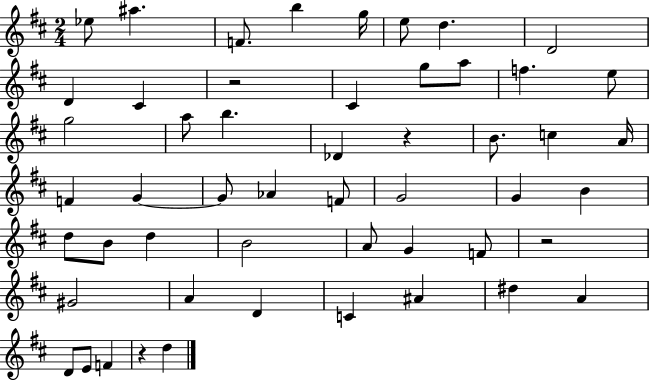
{
  \clef treble
  \numericTimeSignature
  \time 2/4
  \key d \major
  ees''8 ais''4. | f'8. b''4 g''16 | e''8 d''4. | d'2 | \break d'4 cis'4 | r2 | cis'4 g''8 a''8 | f''4. e''8 | \break g''2 | a''8 b''4. | des'4 r4 | b'8. c''4 a'16 | \break f'4 g'4~ | g'8 aes'4 f'8 | g'2 | g'4 b'4 | \break d''8 b'8 d''4 | b'2 | a'8 g'4 f'8 | r2 | \break gis'2 | a'4 d'4 | c'4 ais'4 | dis''4 a'4 | \break d'8 e'8 f'4 | r4 d''4 | \bar "|."
}